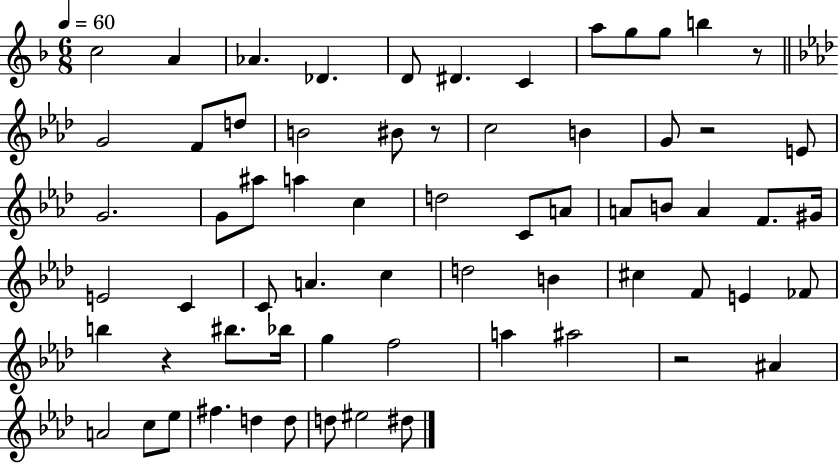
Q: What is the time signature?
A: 6/8